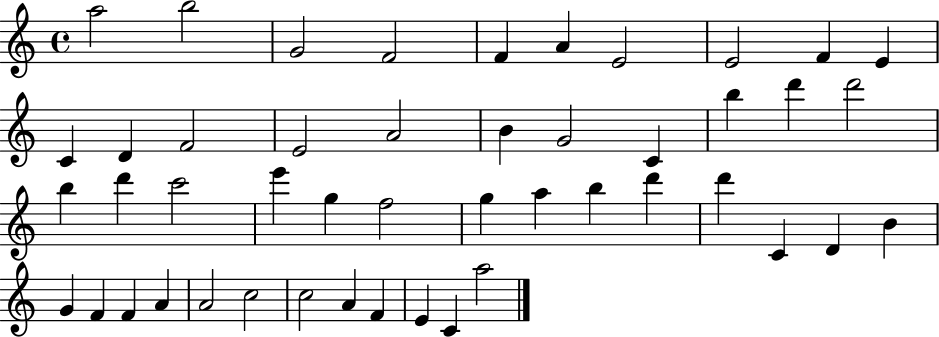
{
  \clef treble
  \time 4/4
  \defaultTimeSignature
  \key c \major
  a''2 b''2 | g'2 f'2 | f'4 a'4 e'2 | e'2 f'4 e'4 | \break c'4 d'4 f'2 | e'2 a'2 | b'4 g'2 c'4 | b''4 d'''4 d'''2 | \break b''4 d'''4 c'''2 | e'''4 g''4 f''2 | g''4 a''4 b''4 d'''4 | d'''4 c'4 d'4 b'4 | \break g'4 f'4 f'4 a'4 | a'2 c''2 | c''2 a'4 f'4 | e'4 c'4 a''2 | \break \bar "|."
}